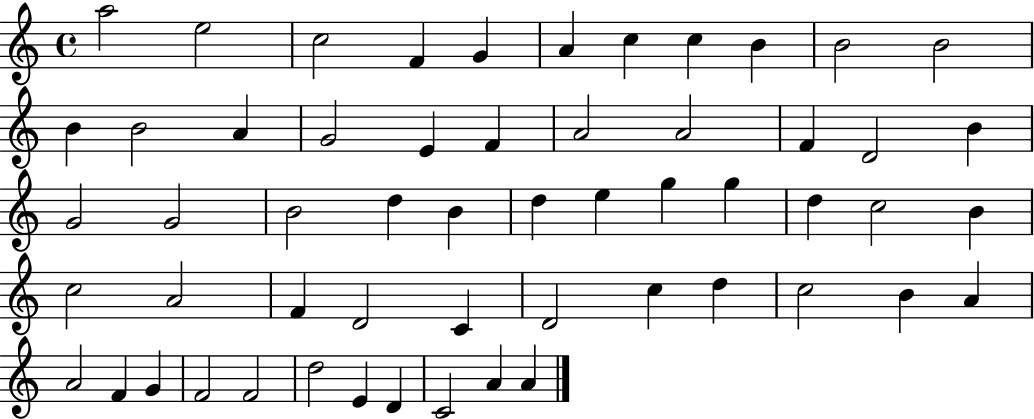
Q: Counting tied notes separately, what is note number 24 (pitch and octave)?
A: G4